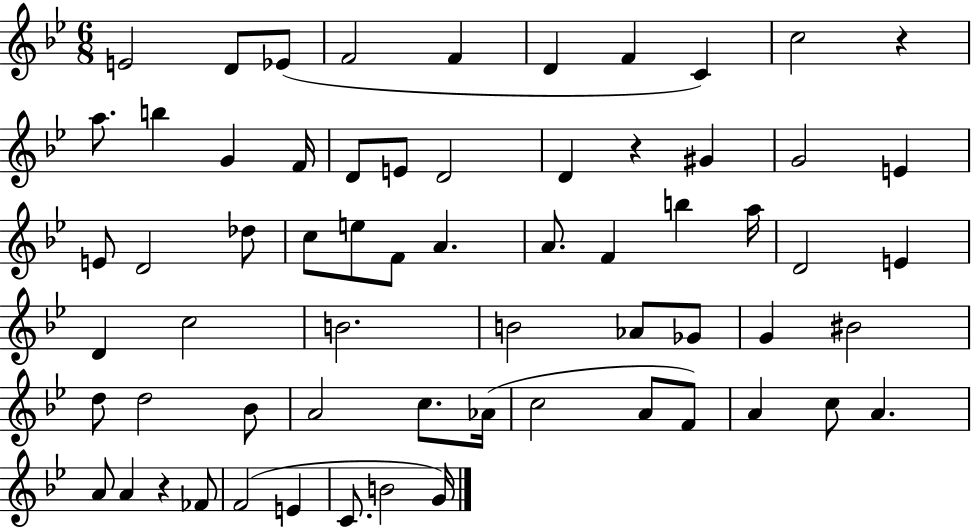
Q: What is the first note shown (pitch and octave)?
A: E4